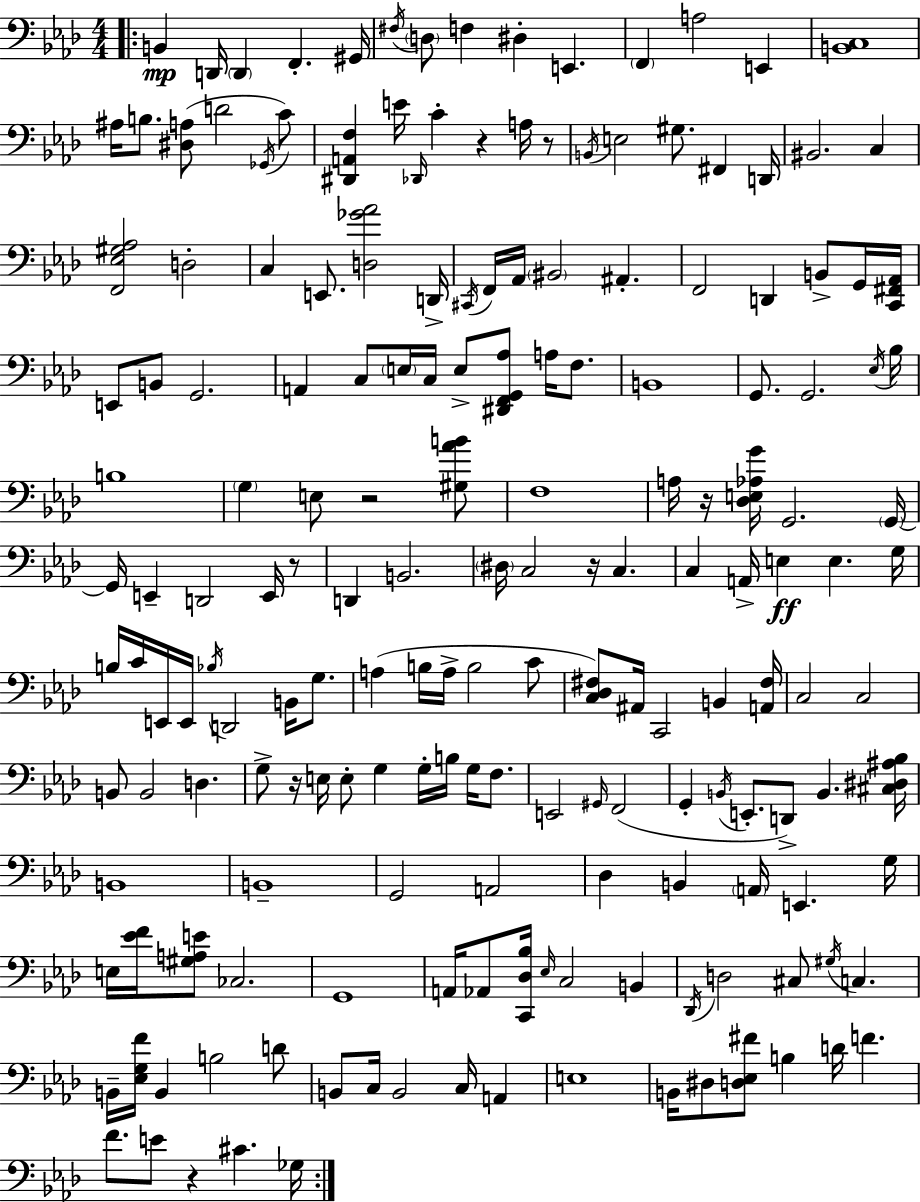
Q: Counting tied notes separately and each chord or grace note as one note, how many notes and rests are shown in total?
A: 181